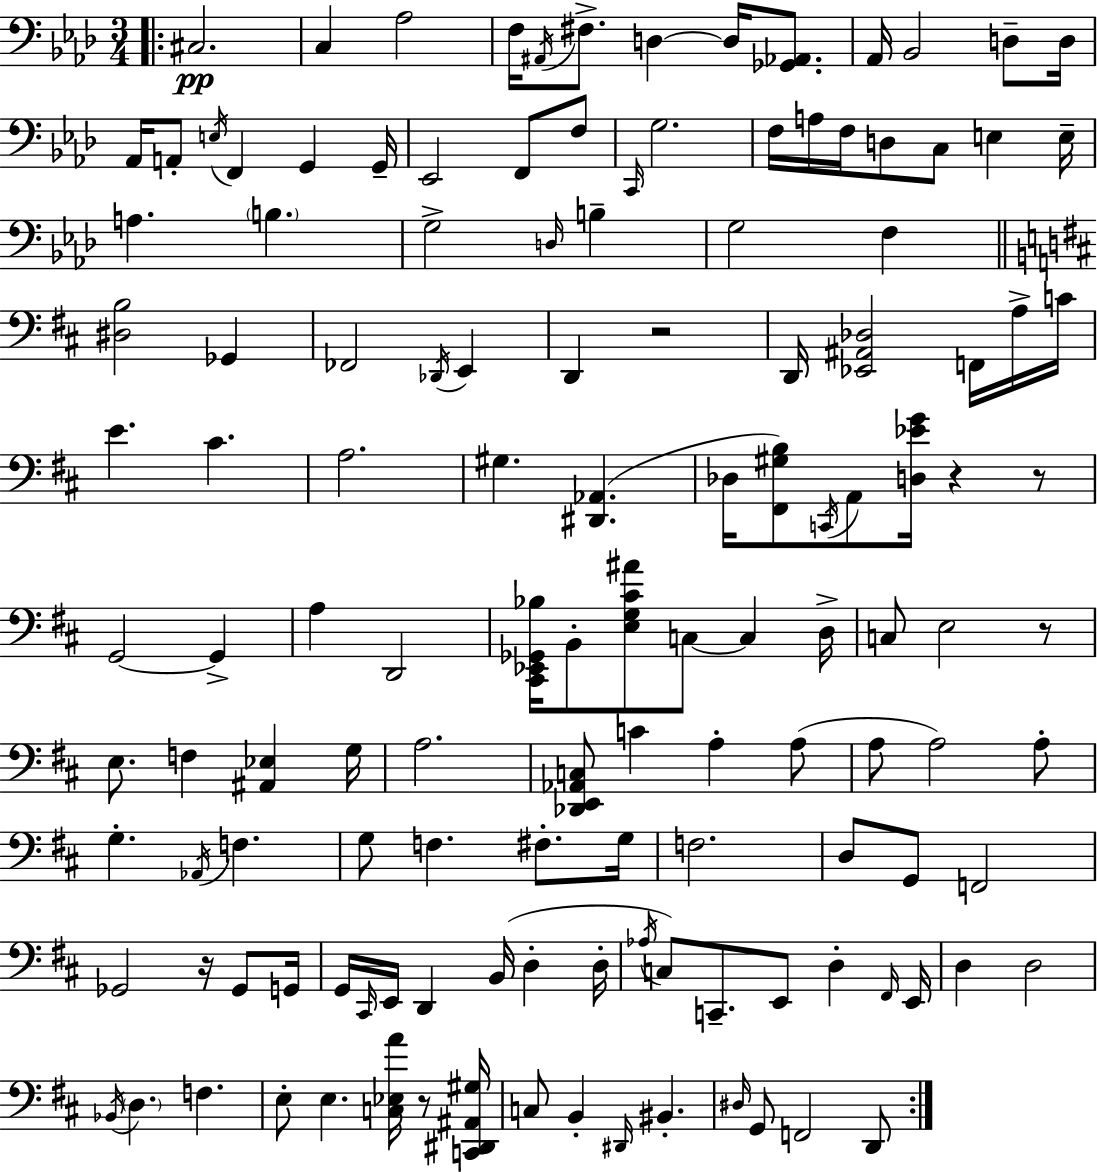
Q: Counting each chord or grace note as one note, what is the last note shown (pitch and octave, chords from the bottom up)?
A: D2